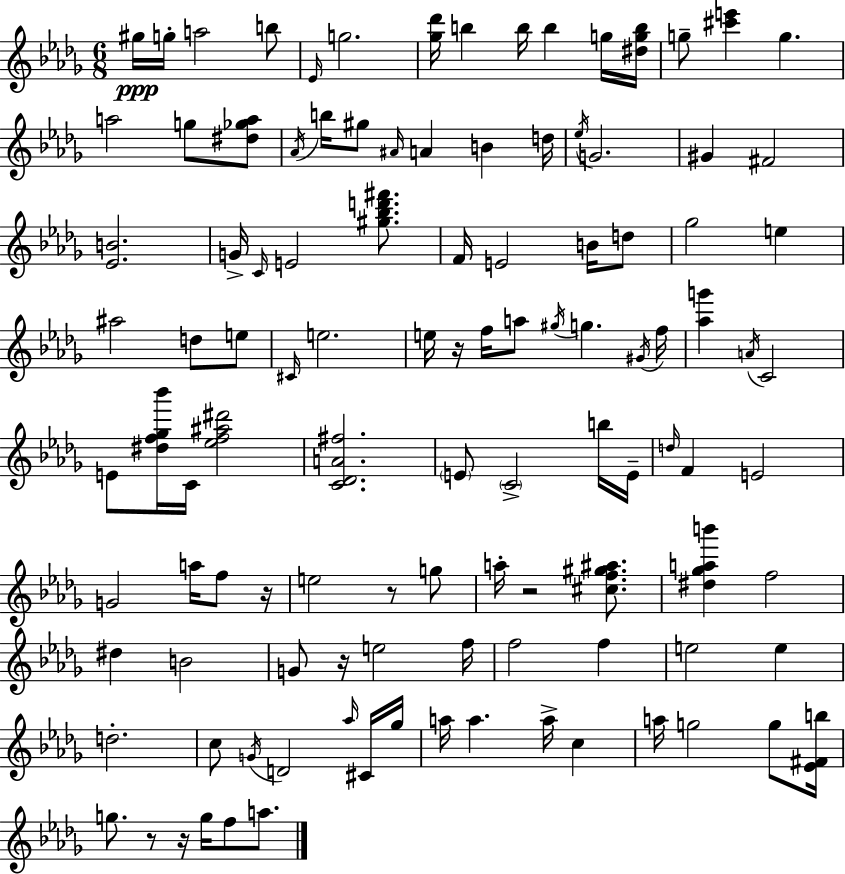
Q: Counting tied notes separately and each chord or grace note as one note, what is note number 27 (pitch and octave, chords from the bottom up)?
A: G4